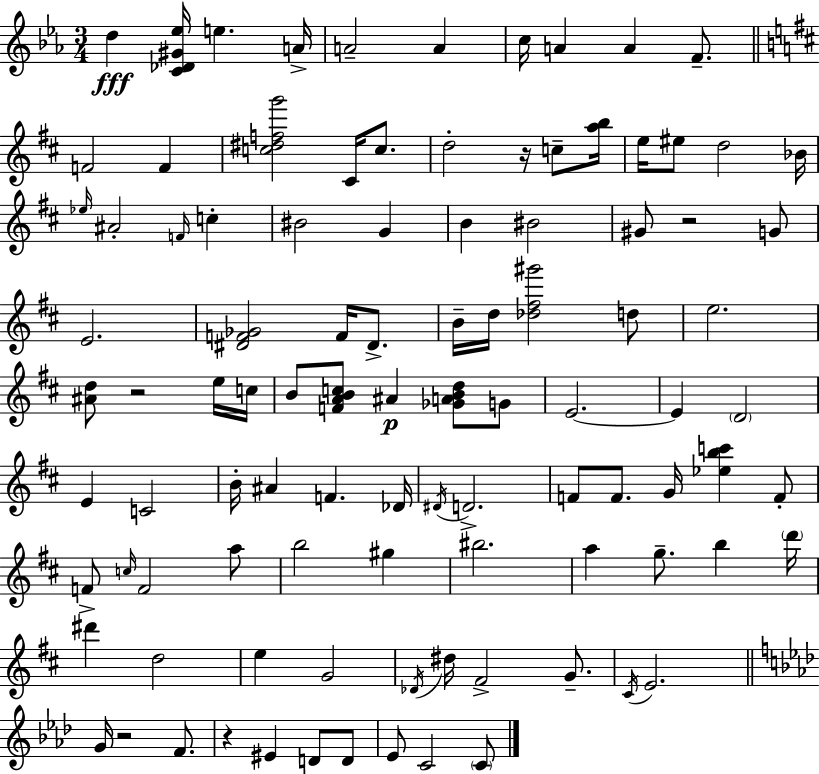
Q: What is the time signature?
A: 3/4